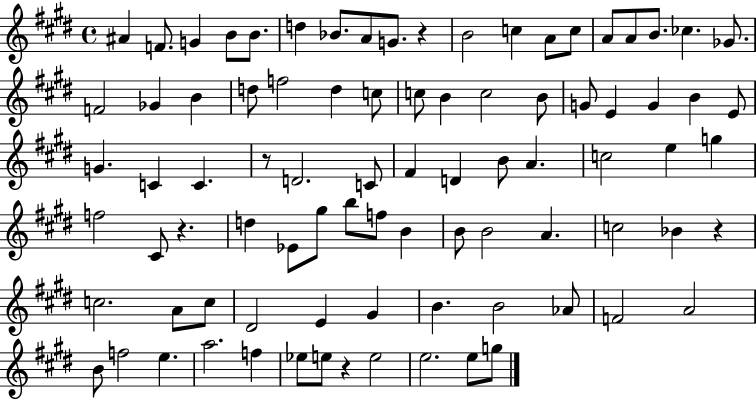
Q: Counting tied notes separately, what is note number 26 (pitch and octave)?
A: C5